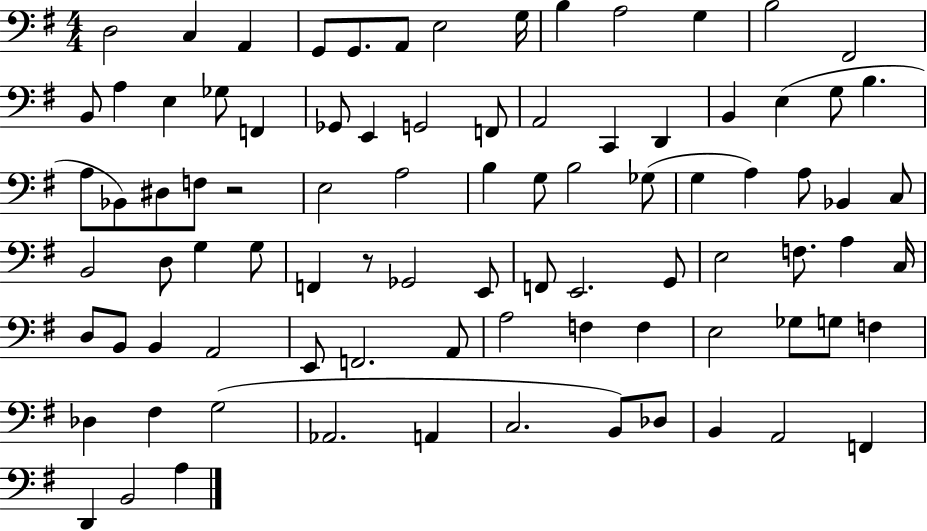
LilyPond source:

{
  \clef bass
  \numericTimeSignature
  \time 4/4
  \key g \major
  d2 c4 a,4 | g,8 g,8. a,8 e2 g16 | b4 a2 g4 | b2 fis,2 | \break b,8 a4 e4 ges8 f,4 | ges,8 e,4 g,2 f,8 | a,2 c,4 d,4 | b,4 e4( g8 b4. | \break a8 bes,8) dis8 f8 r2 | e2 a2 | b4 g8 b2 ges8( | g4 a4) a8 bes,4 c8 | \break b,2 d8 g4 g8 | f,4 r8 ges,2 e,8 | f,8 e,2. g,8 | e2 f8. a4 c16 | \break d8 b,8 b,4 a,2 | e,8 f,2. a,8 | a2 f4 f4 | e2 ges8 g8 f4 | \break des4 fis4 g2( | aes,2. a,4 | c2. b,8) des8 | b,4 a,2 f,4 | \break d,4 b,2 a4 | \bar "|."
}